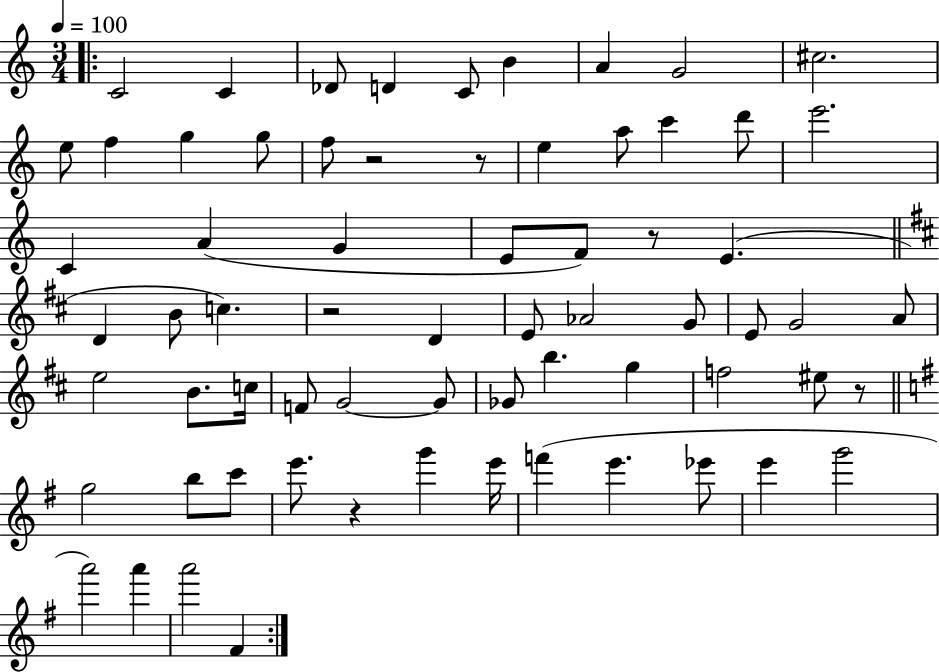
X:1
T:
M:3/4
L:1/8
Q:1/4=100
K:C
|: C4 C2 | _D =D2 C B2 | A2 G4 | ^c6 |
e f2 g2 g | f z4 z | e2 a c'2 d' | e'6 |
C2 (A2 G2 | E F) z (E3 ||
K:D
D2 B =c3) | z4 D2 | E _A4 G | E G4 A |
e4 B3/2 =c/2 | =F G4- G | _G b3 =g2 | =f4 ^e z ||
K:Em
g4 b c' | e'3/2 z2 g'2 e'/2 | (=f'2 e'3 _e' | e'2 g'4 |
a'4) a'2 | a'4 F2 :|